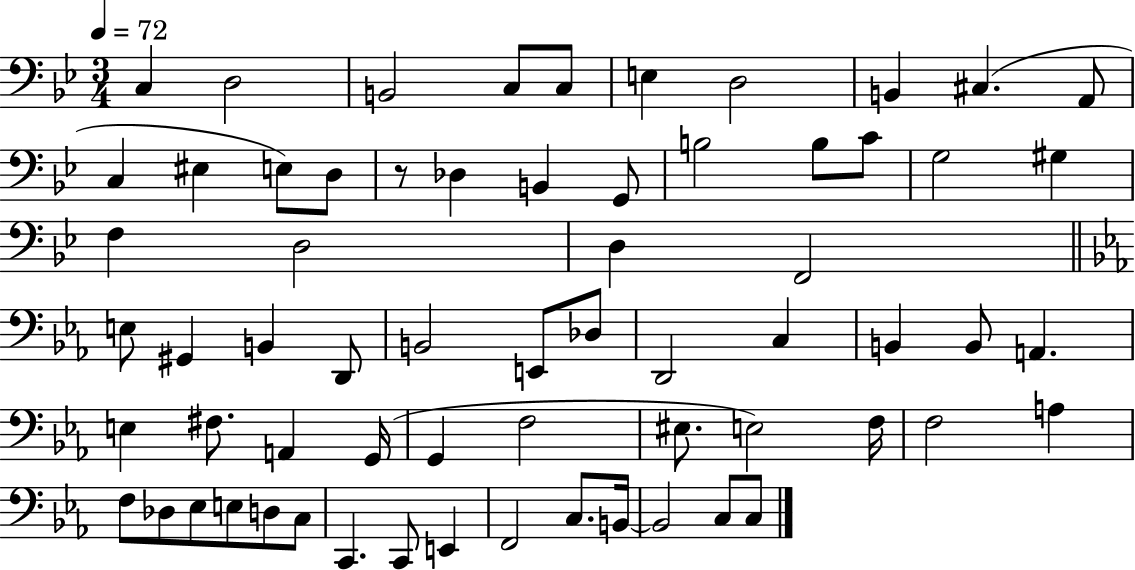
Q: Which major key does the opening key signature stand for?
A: Bb major